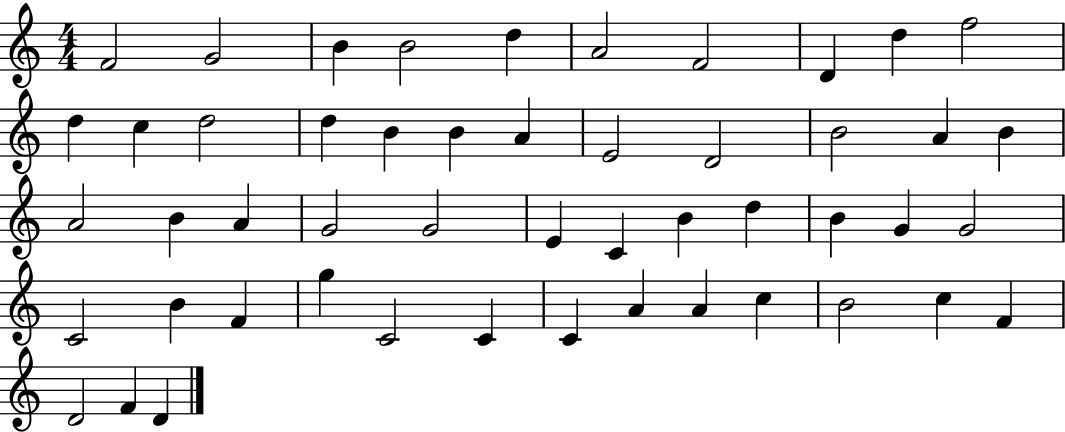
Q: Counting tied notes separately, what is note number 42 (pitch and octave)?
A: A4